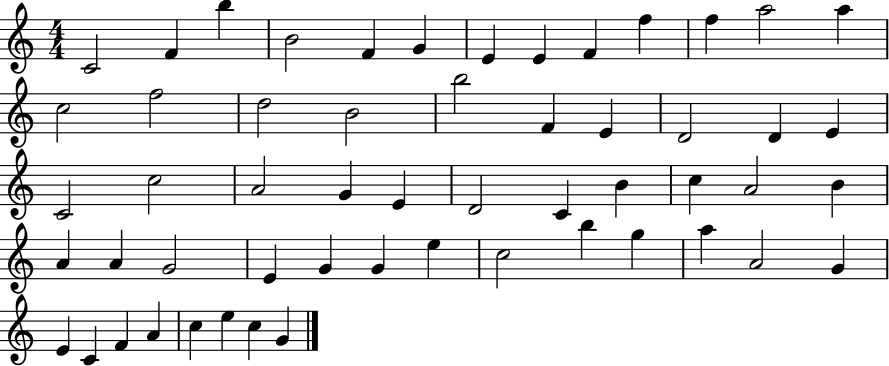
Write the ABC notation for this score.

X:1
T:
M:4/4
L:1/8
K:C
C4 F2 b2 | B4 F2 G2 | E2 E2 F2 f2 | f2 a4 a2 |
c4 f4 | d4 B4 | b4 F2 E2 | D4 D2 E2 |
C4 c4 | A4 G2 E2 | D4 C2 B2 | c2 A4 B2 |
A2 A2 G4 | E2 G2 G2 e2 | c4 b2 g2 | a2 A4 G2 |
E2 C2 F2 A2 | c2 e2 c2 G2 |]